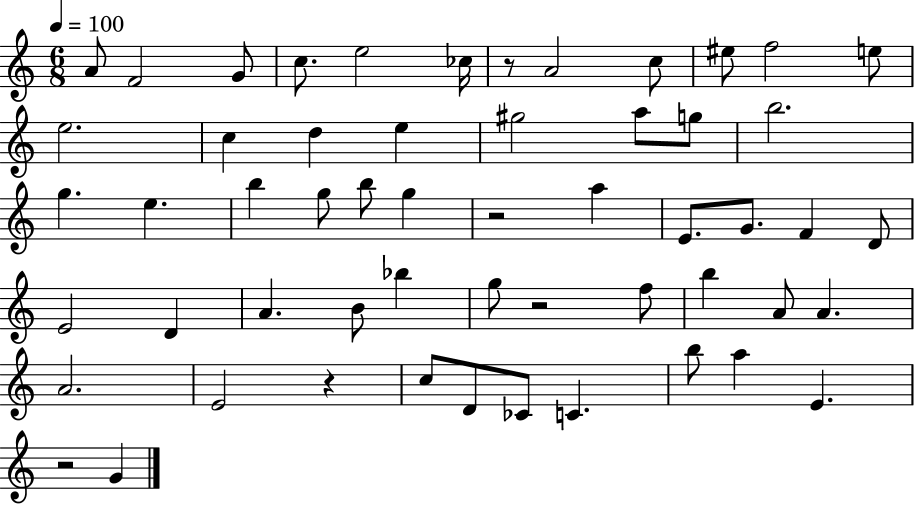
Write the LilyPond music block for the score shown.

{
  \clef treble
  \numericTimeSignature
  \time 6/8
  \key c \major
  \tempo 4 = 100
  a'8 f'2 g'8 | c''8. e''2 ces''16 | r8 a'2 c''8 | eis''8 f''2 e''8 | \break e''2. | c''4 d''4 e''4 | gis''2 a''8 g''8 | b''2. | \break g''4. e''4. | b''4 g''8 b''8 g''4 | r2 a''4 | e'8. g'8. f'4 d'8 | \break e'2 d'4 | a'4. b'8 bes''4 | g''8 r2 f''8 | b''4 a'8 a'4. | \break a'2. | e'2 r4 | c''8 d'8 ces'8 c'4. | b''8 a''4 e'4. | \break r2 g'4 | \bar "|."
}